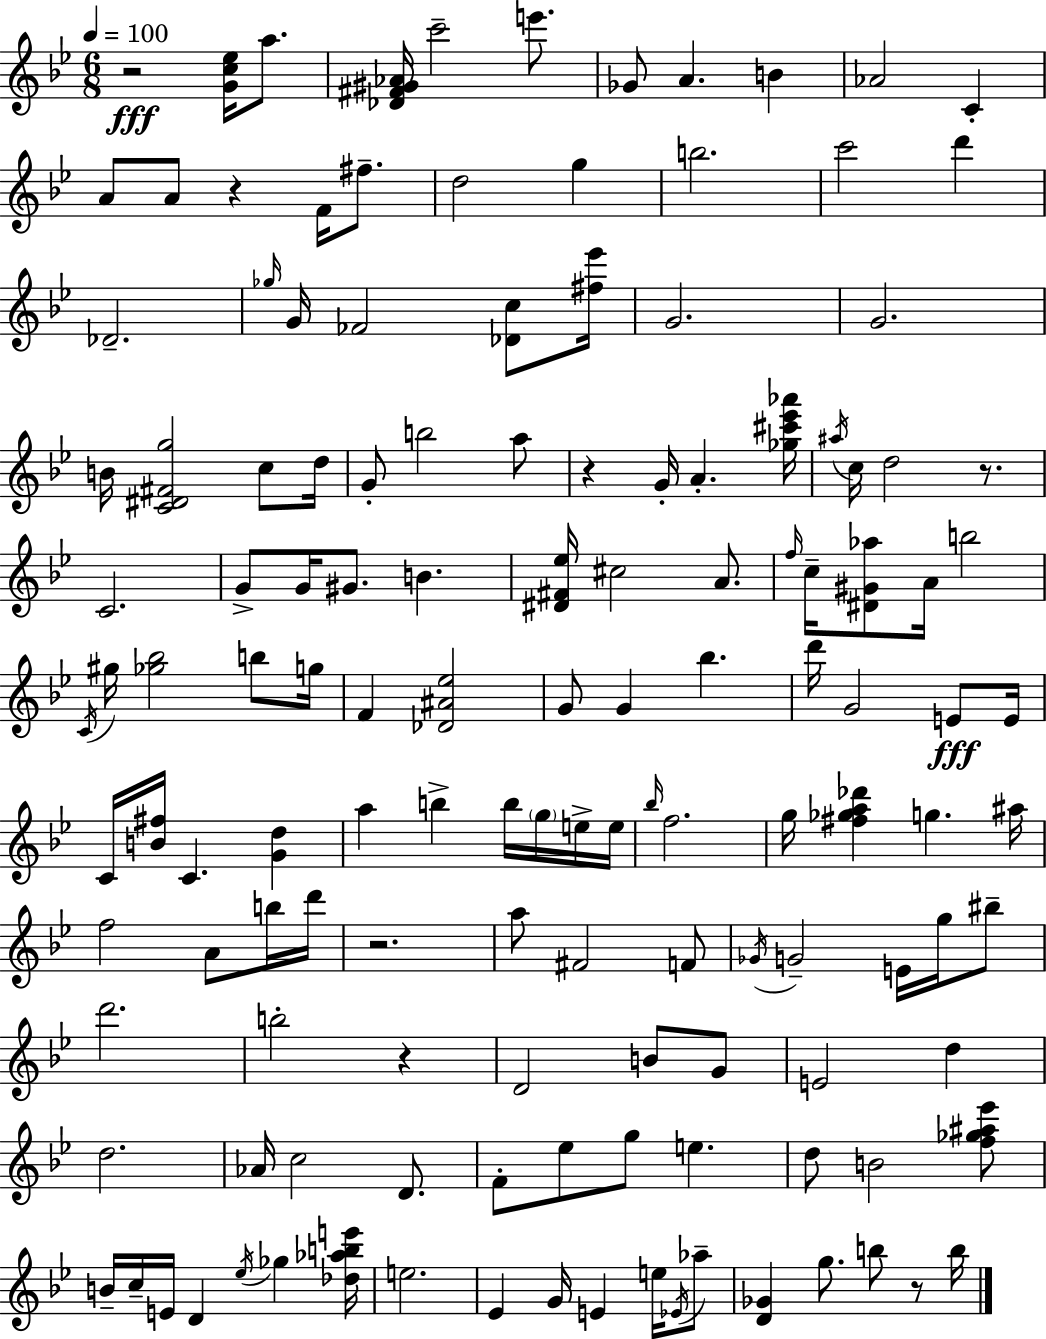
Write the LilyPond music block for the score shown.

{
  \clef treble
  \numericTimeSignature
  \time 6/8
  \key g \minor
  \tempo 4 = 100
  r2\fff <g' c'' ees''>16 a''8. | <des' fis' gis' aes'>16 c'''2-- e'''8. | ges'8 a'4. b'4 | aes'2 c'4-. | \break a'8 a'8 r4 f'16 fis''8.-- | d''2 g''4 | b''2. | c'''2 d'''4 | \break des'2.-- | \grace { ges''16 } g'16 fes'2 <des' c''>8 <fis'' ees'''>16 | g'2. | g'2. | \break b'16 <c' dis' fis' g''>2 c''8 d''16 | g'8-. b''2 a''8 | r4 g'16-. a'4.-. <ges'' cis''' ees''' aes'''>16 | \acciaccatura { ais''16 } c''16 d''2 r8. | \break c'2. | g'8-> g'16 gis'8. b'4. | <dis' fis' ees''>16 cis''2 a'8. | \grace { f''16 } c''16-- <dis' gis' aes''>8 a'16 b''2 | \break \acciaccatura { c'16 } gis''16 <ges'' bes''>2 b''8 g''16 | f'4 <des' ais' ees''>2 | g'8 g'4 bes''4. | d'''16 g'2 e'8\fff e'16 | \break c'16 <b' fis''>16 c'4. <g' d''>4 | a''4 b''4-> b''16 \parenthesize g''16 e''16-> e''16 | \grace { bes''16 } f''2. | g''16 <fis'' ges'' a'' des'''>4 g''4. ais''16 | \break f''2 a'8 b''16 d'''16 | r2. | a''8 fis'2 f'8 | \acciaccatura { ges'16 } g'2-- e'16 g''16 bis''8-- | \break d'''2. | b''2-. r4 | d'2 b'8 g'8 | e'2 d''4 | \break d''2. | aes'16 c''2 d'8. | f'8-. ees''8 g''8 e''4. | d''8 b'2 <f'' ges'' ais'' ees'''>8 | \break b'16-- c''16-- e'16 d'4 \acciaccatura { ees''16 } ges''4 <des'' aes'' b'' e'''>16 | e''2. | ees'4 g'16 e'4 e''16 \acciaccatura { ees'16 } aes''8-- | <d' ges'>4 g''8. b''8 r8 b''16 | \break \bar "|."
}